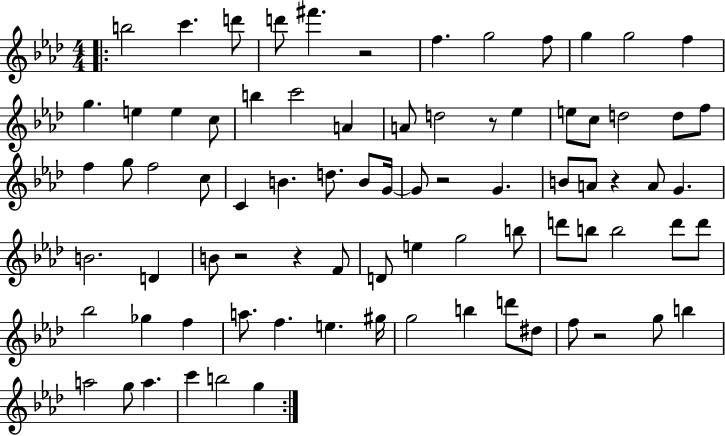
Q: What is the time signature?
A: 4/4